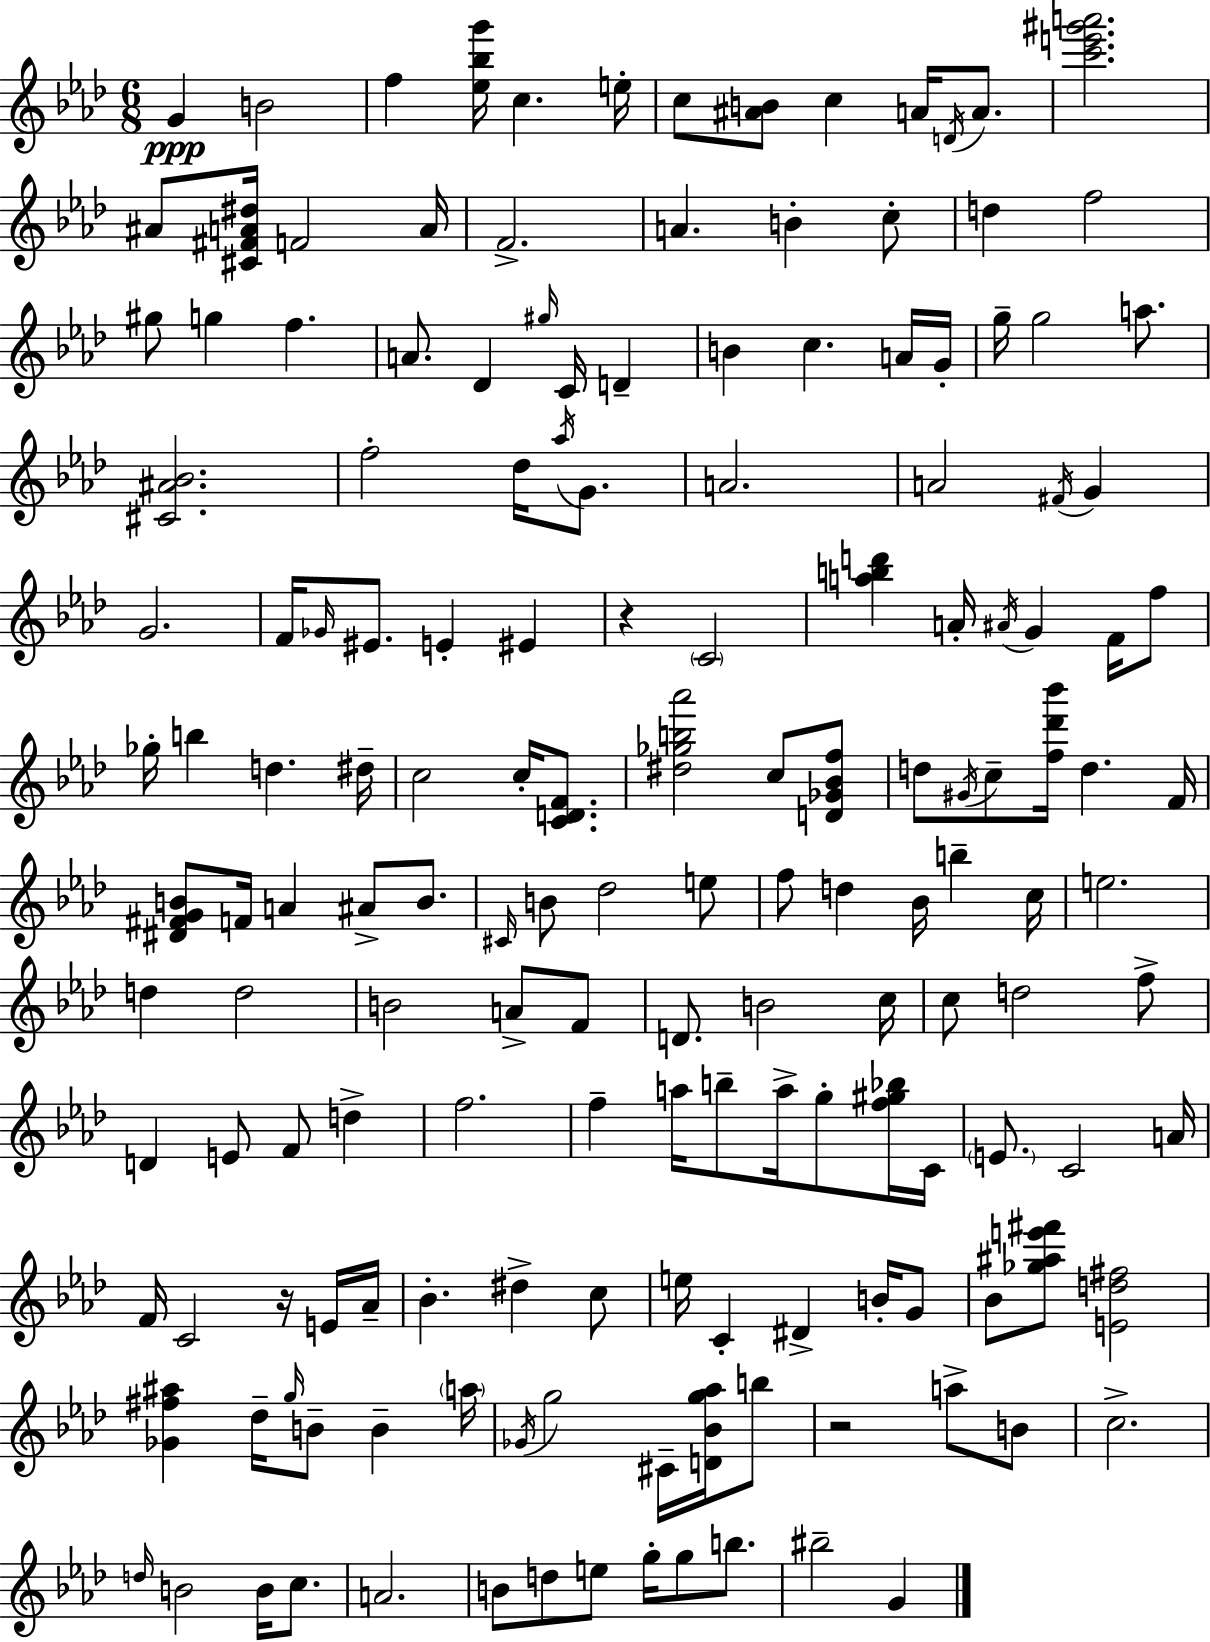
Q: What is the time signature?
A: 6/8